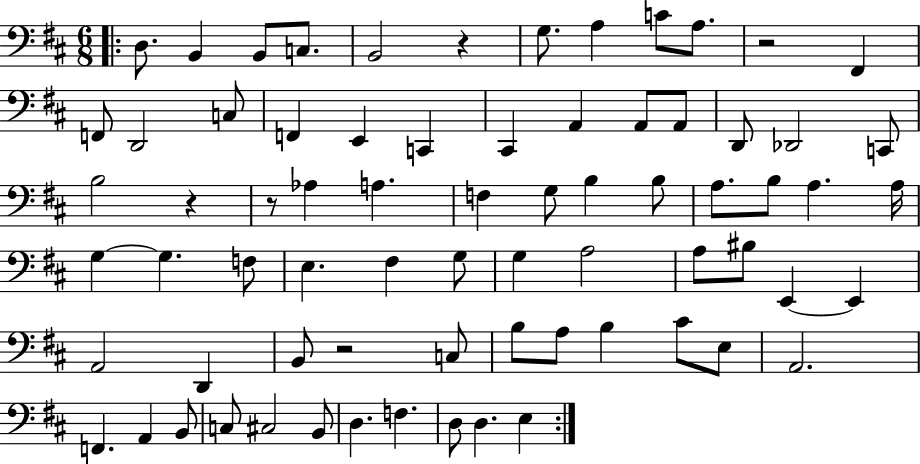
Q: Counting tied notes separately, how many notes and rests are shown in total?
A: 72